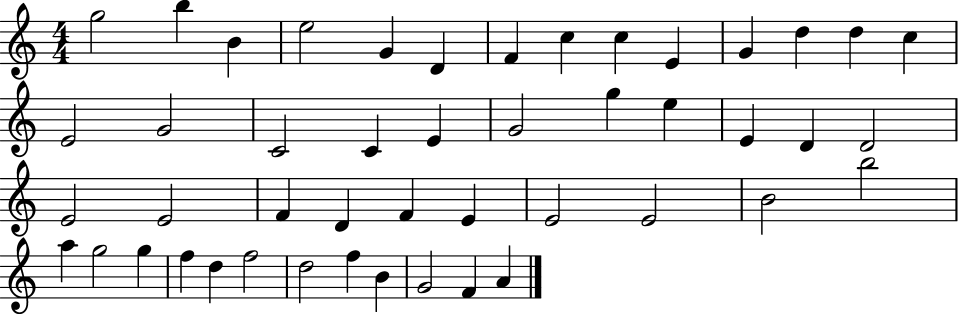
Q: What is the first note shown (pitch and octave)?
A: G5